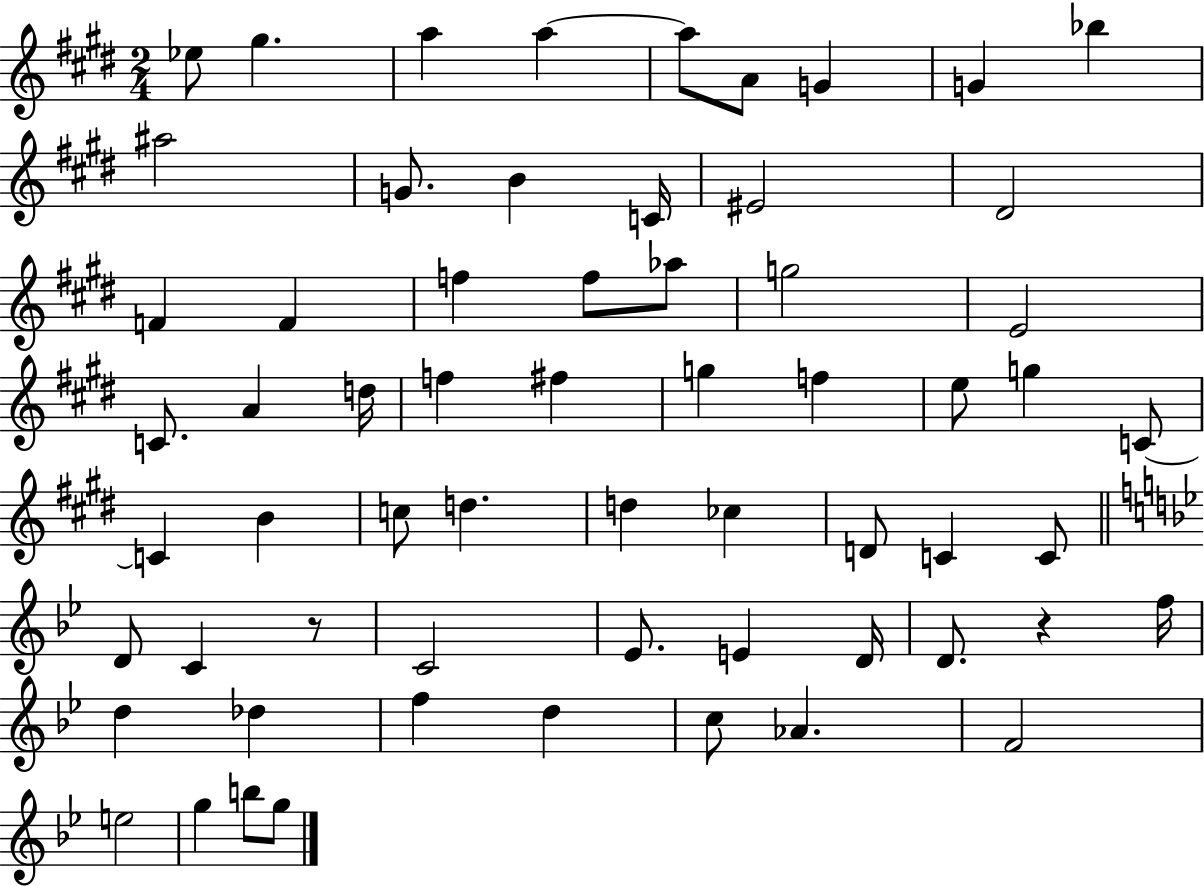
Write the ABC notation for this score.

X:1
T:
M:2/4
L:1/8
K:E
_e g3 | a2 a2- | a A =G2 | =G2 _b2 |
^a4 | =G3/2 B2 =C/2 | ^E4 | D4 |
=F2 =F2 | =f2 =f _a | =g4 | E4 |
=C3/2 A2 =d/2 | =f2 ^f2 | =g2 =f2 | e =g2 =C- |
=C2 B2 | =c =d3 | =d2 _c2 | =D =C2 =C ||
K:Gm
D C2 z | C4 | E3/2 =E2 D/2 | D3/2 z2 f/2 |
d2 _d2 | f2 d2 | c _A3 | F4 |
=e4 | g2 =b g |]